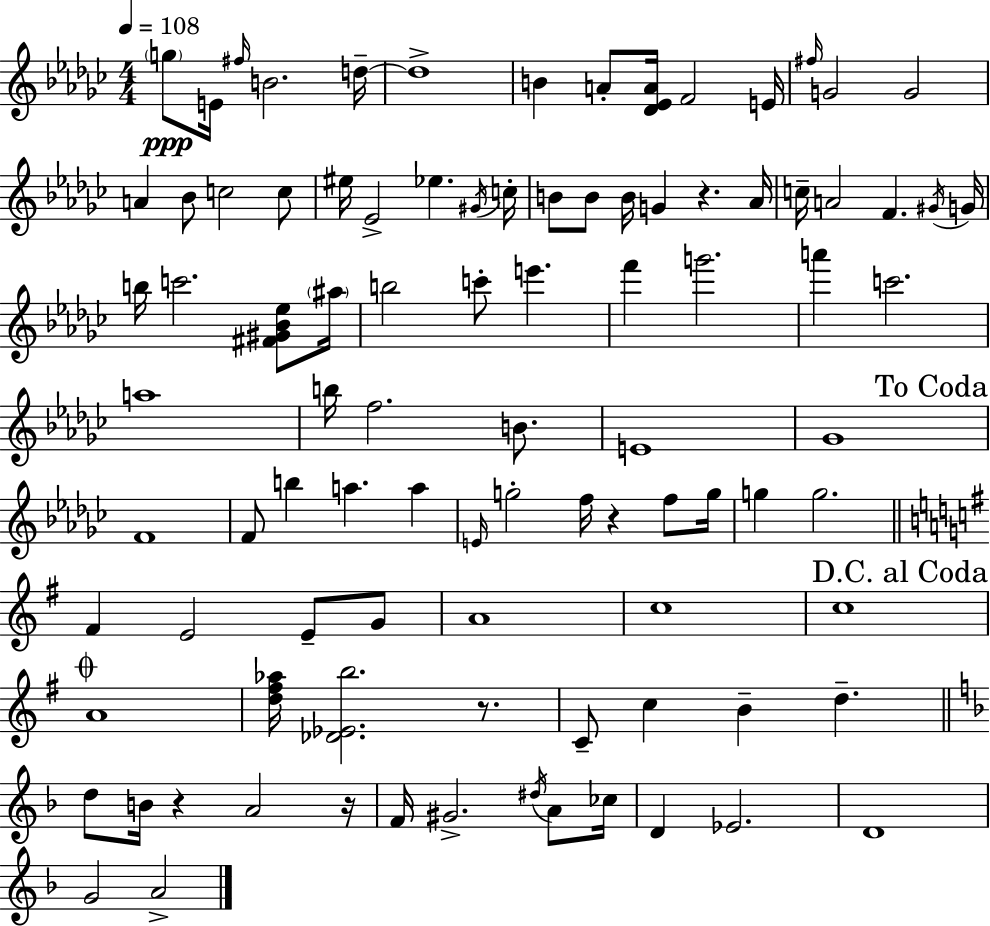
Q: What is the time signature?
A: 4/4